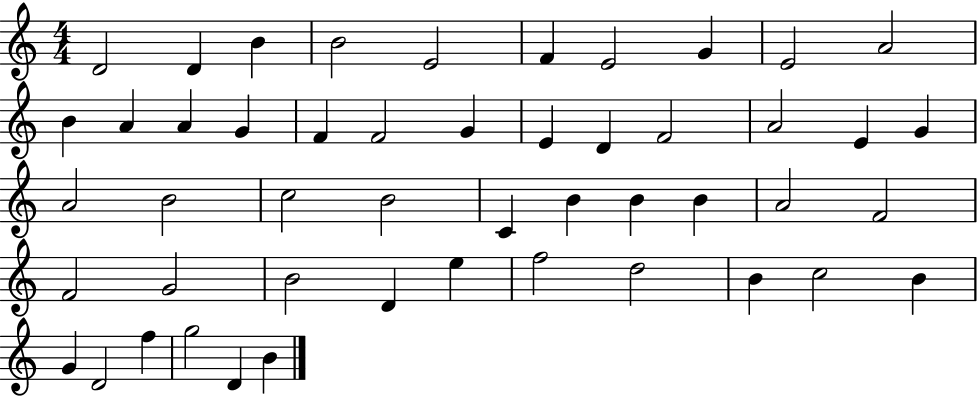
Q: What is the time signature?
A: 4/4